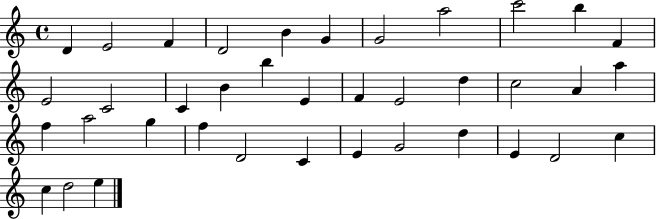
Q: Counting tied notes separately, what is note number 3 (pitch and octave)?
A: F4